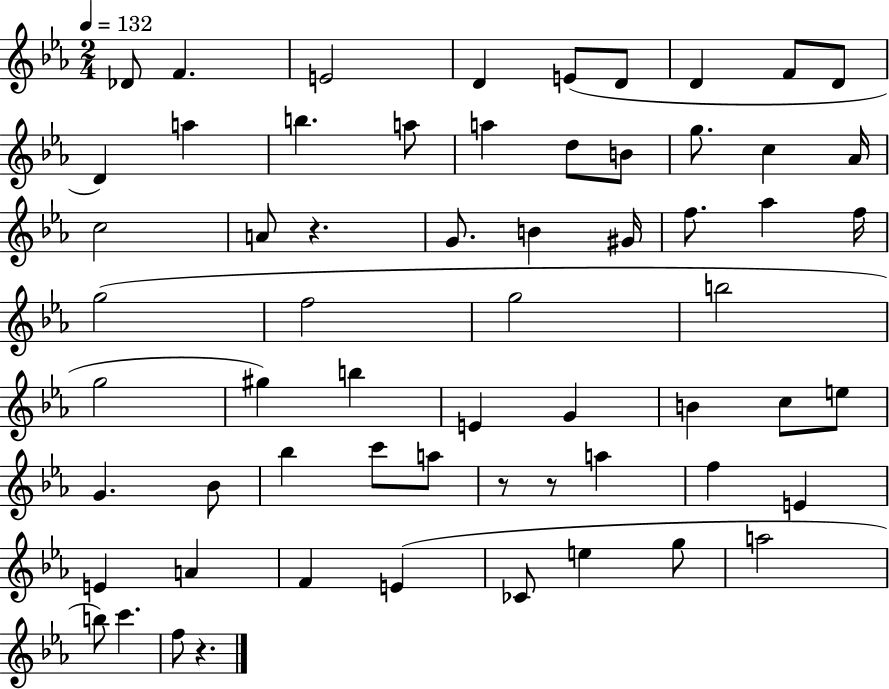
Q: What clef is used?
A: treble